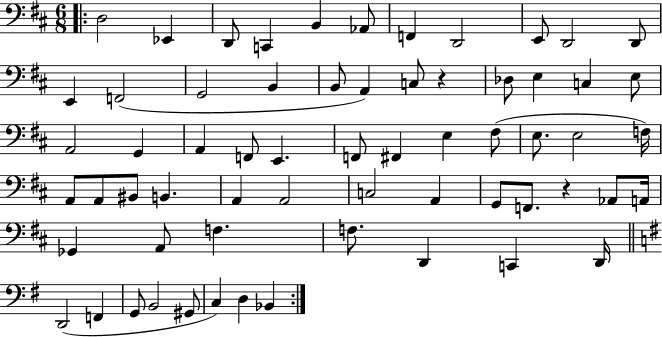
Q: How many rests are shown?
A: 2